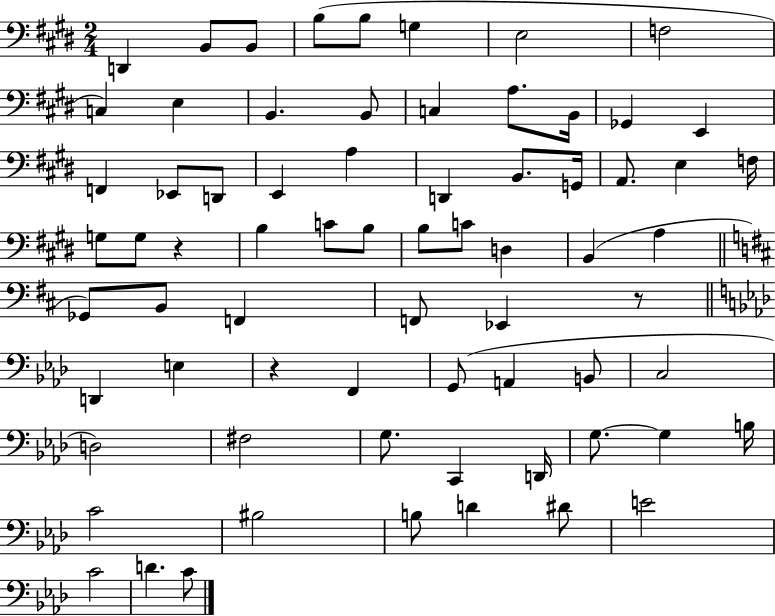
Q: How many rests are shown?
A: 3